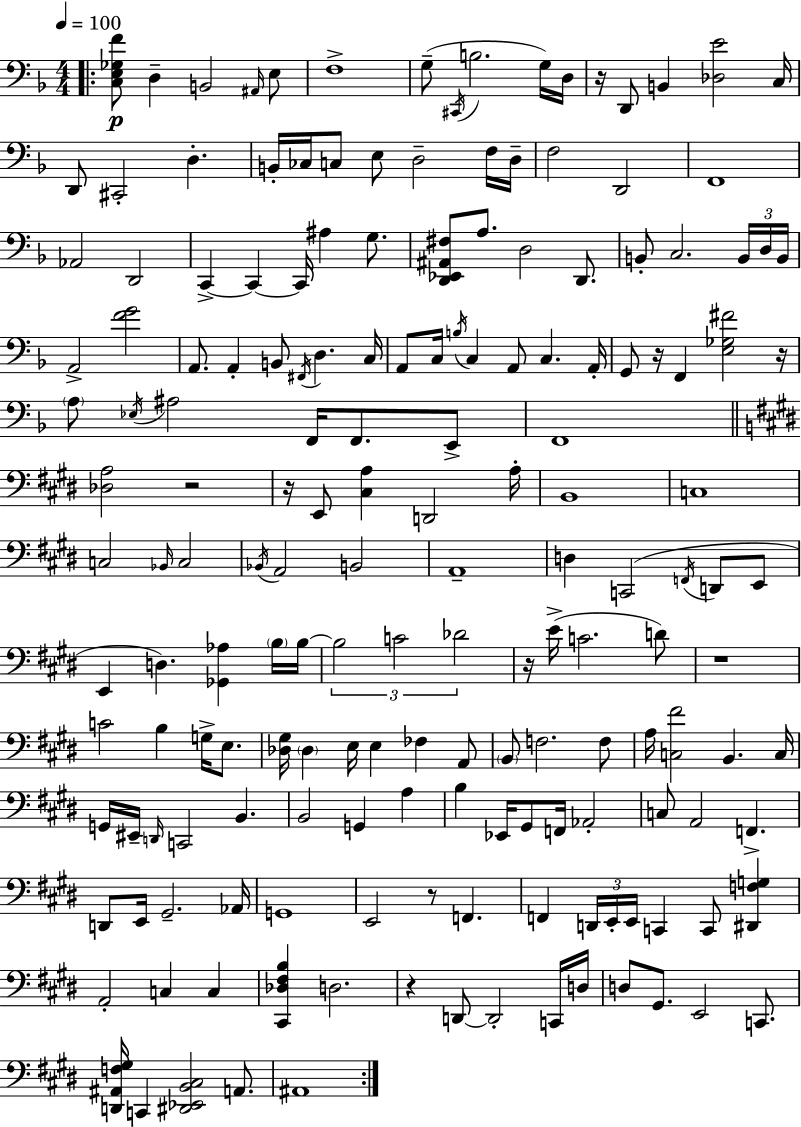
[C3,E3,Gb3,F4]/e D3/q B2/h {A#2/s} E3/e F3/w G3/e {C#2/s} B3/h. G3/s D3/s R/s D2/e B2/q [Db3,E4]/h C3/s D2/e C#2/h D3/q. B2/s Cb3/s C3/e E3/e D3/h F3/s D3/s F3/h D2/h F2/w Ab2/h D2/h C2/q C2/q C2/s A#3/q G3/e. [D2,Eb2,A#2,F#3]/e A3/e. D3/h D2/e. B2/e C3/h. 3(B2/s D3/s B2/s) A2/h [F4,G4]/h A2/e. A2/q B2/e {F#2/s} D3/q. C3/s A2/e C3/s {B3/s} C3/q A2/e C3/q. A2/s G2/e R/s F2/q [E3,Gb3,F#4]/h R/s A3/e {Eb3/s} A#3/h F2/s F2/e. E2/e F2/w [Db3,A3]/h R/h R/s E2/e [C#3,A3]/q D2/h A3/s B2/w C3/w C3/h {Bb2/s} C3/h {Bb2/s} A2/h B2/h A2/w D3/q C2/h {F2/s} D2/e E2/e E2/q D3/q. [Gb2,Ab3]/q B3/s B3/s 3(B3/h C4/h Db4/h) R/s E4/s C4/h. D4/e R/w C4/h B3/q G3/s E3/e. [Db3,G#3]/s Db3/q E3/s E3/q Fb3/q A2/e B2/e F3/h. F3/e A3/s [C3,F#4]/h B2/q. C3/s G2/s E#2/s {D2/s} C2/h B2/q. B2/h G2/q A3/q B3/q Eb2/s G#2/e F2/s Ab2/h C3/e A2/h F2/q. D2/e E2/s G#2/h. Ab2/s G2/w E2/h R/e F2/q. F2/q 3(D2/s E2/s E2/s) C2/q C2/e [D#2,F3,G3]/q A2/h C3/q C3/q [C#2,Db3,F#3,B3]/q D3/h. R/q D2/e D2/h C2/s D3/s D3/e G#2/e. E2/h C2/e. [D2,A#2,F3,G#3]/s C2/q [D#2,Eb2,B2,C#3]/h A2/e. A#2/w